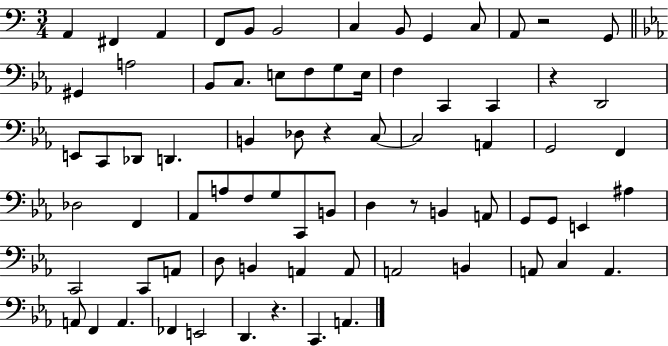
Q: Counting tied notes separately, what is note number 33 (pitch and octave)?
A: A2